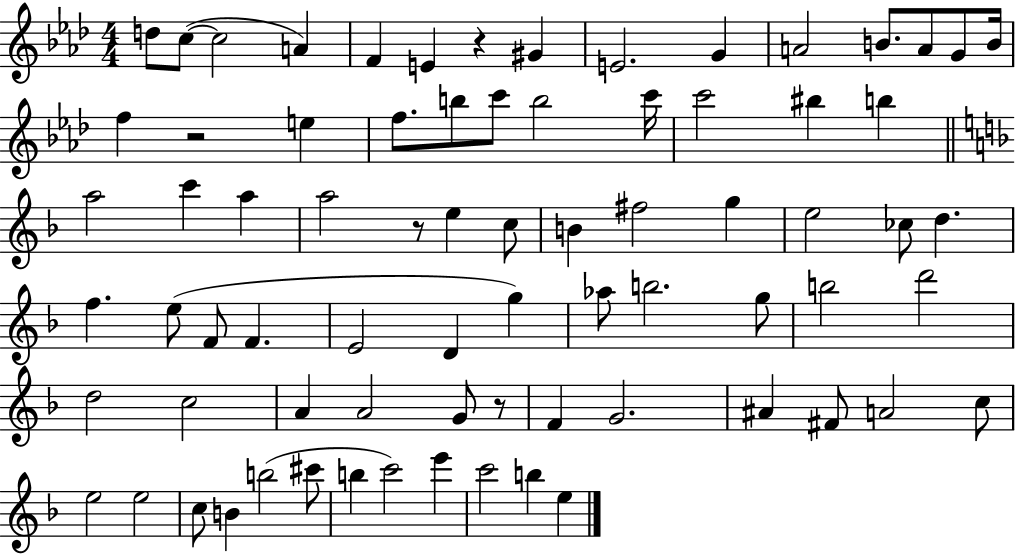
D5/e C5/e C5/h A4/q F4/q E4/q R/q G#4/q E4/h. G4/q A4/h B4/e. A4/e G4/e B4/s F5/q R/h E5/q F5/e. B5/e C6/e B5/h C6/s C6/h B#5/q B5/q A5/h C6/q A5/q A5/h R/e E5/q C5/e B4/q F#5/h G5/q E5/h Cb5/e D5/q. F5/q. E5/e F4/e F4/q. E4/h D4/q G5/q Ab5/e B5/h. G5/e B5/h D6/h D5/h C5/h A4/q A4/h G4/e R/e F4/q G4/h. A#4/q F#4/e A4/h C5/e E5/h E5/h C5/e B4/q B5/h C#6/e B5/q C6/h E6/q C6/h B5/q E5/q